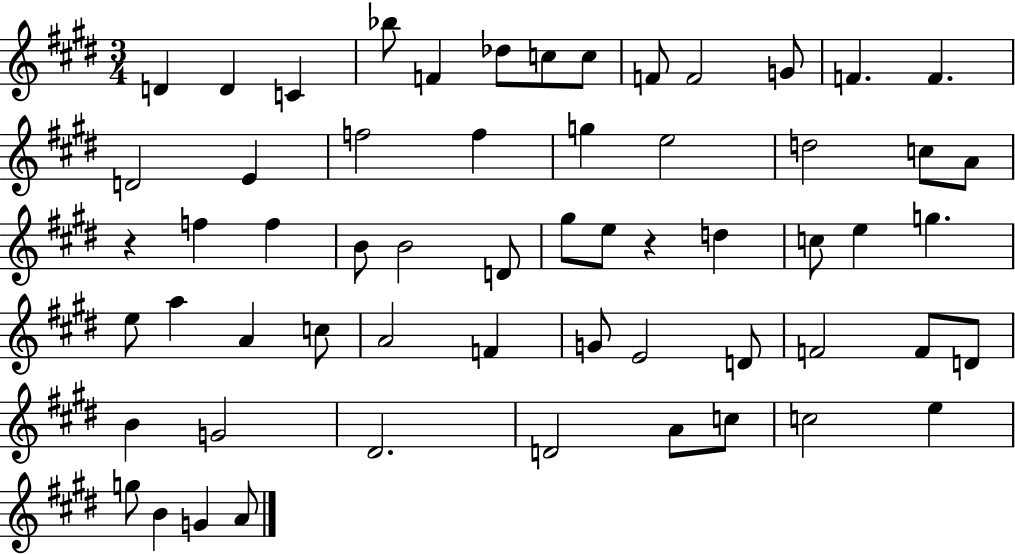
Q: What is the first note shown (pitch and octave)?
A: D4